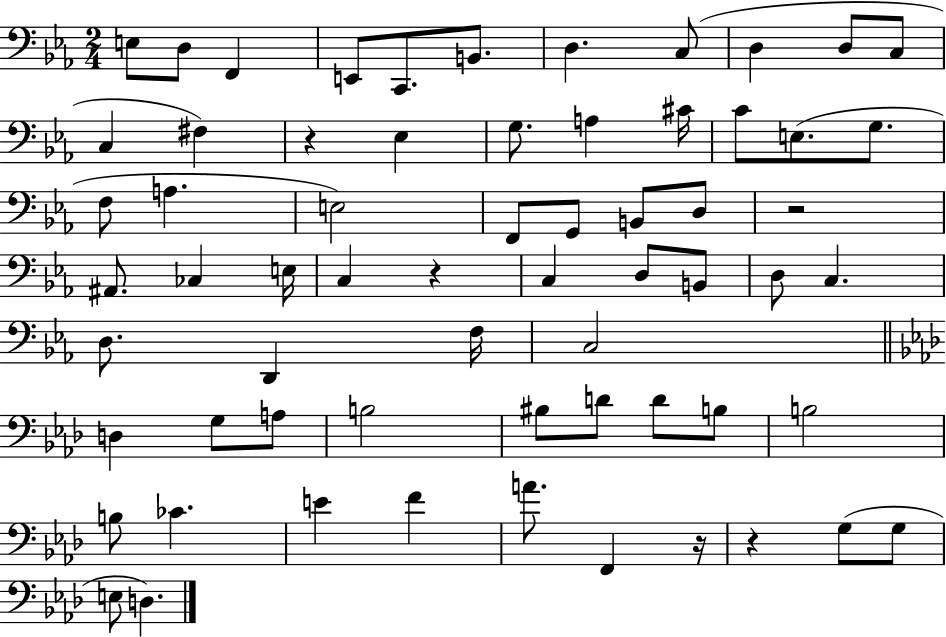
E3/e D3/e F2/q E2/e C2/e. B2/e. D3/q. C3/e D3/q D3/e C3/e C3/q F#3/q R/q Eb3/q G3/e. A3/q C#4/s C4/e E3/e. G3/e. F3/e A3/q. E3/h F2/e G2/e B2/e D3/e R/h A#2/e. Cb3/q E3/s C3/q R/q C3/q D3/e B2/e D3/e C3/q. D3/e. D2/q F3/s C3/h D3/q G3/e A3/e B3/h B#3/e D4/e D4/e B3/e B3/h B3/e Cb4/q. E4/q F4/q A4/e. F2/q R/s R/q G3/e G3/e E3/e D3/q.